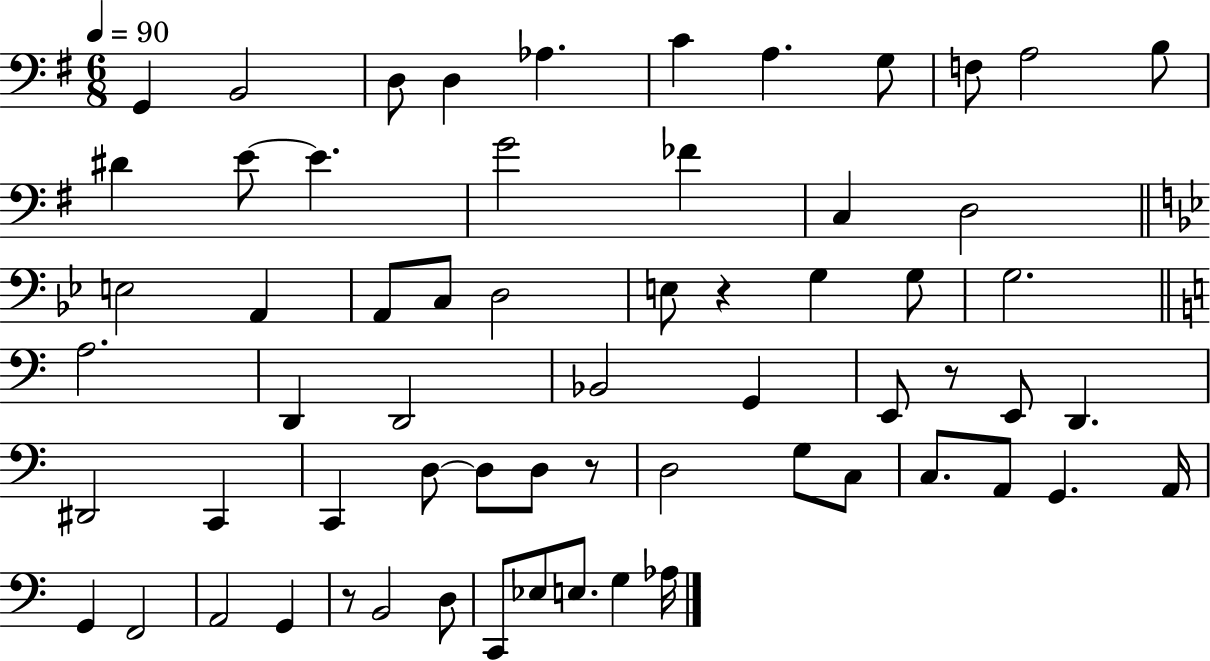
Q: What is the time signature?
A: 6/8